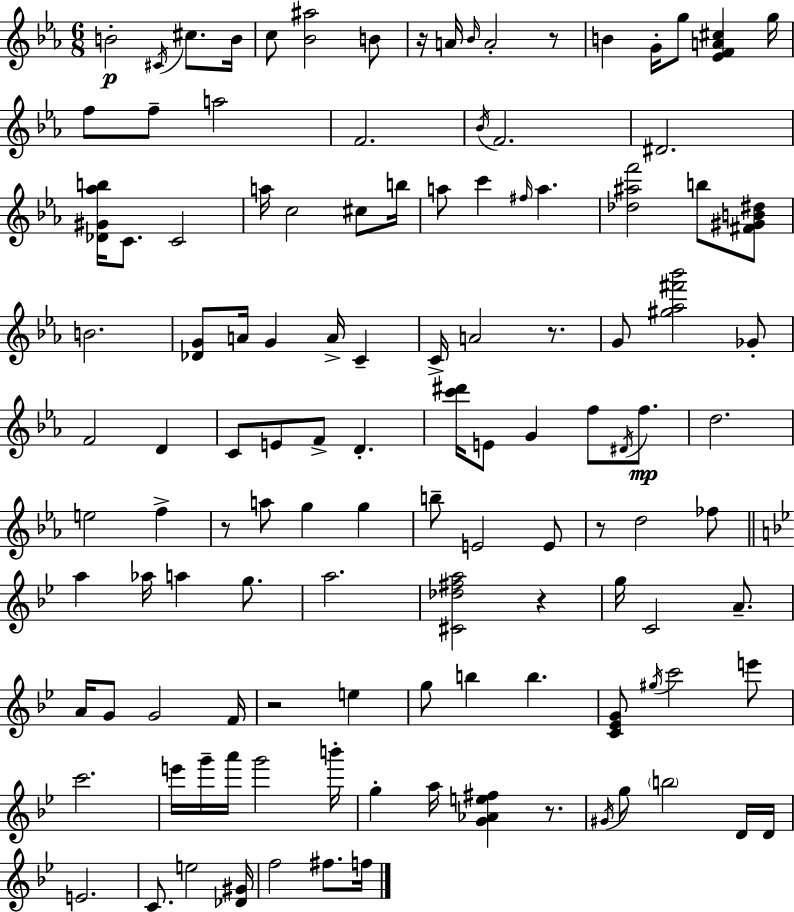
X:1
T:
M:6/8
L:1/8
K:Cm
!p!.=B4 {/^C/2} ^c3/2 =B/2 | c [B^a]4 =B | z/2 =A/2 {B/2} .=A4 z | =B2 .G/2 g [EF=A^c]2 g/2 |
f !tenuto!f =a4 | F6 | {/B/2} F6 | ^D6 |
[_D^Ga=b]/2 C3/2 C4 | =a/2 c4 ^c =b/2 | =a c'2 {^f/2} =a3 | [_d^af']4 =b [^F^G=B^d] |
=B6 | [_DG] =A/2 G2 !accent!=A/2 !tenuto!C2 | !accent!C/2 =A4 z3/2 | G [^ga^f'b']4 ._G |
F4 D2 | C =E !accent!F .D3 | [c'^d']/2 =E G2 f {/^D/2} !mp!f3/2 | d6 |
=e4 !accent!f2 | z =a g2 g2 | !tenuto!=b =E4 =E | z d4 _f ||
K:Gm
a2 _a/2 =a2 g3/2 | a6 | [^C_d^fa]4 z2 | g/2 C4 !tenuto!A3/2 |
A/2 G G4 F/2 | z4 =e2 | g =b2 =b3 | [CEG] {/^g/2} c'4 =e' |
c'6 | =e'/2 !tenuto!g'/2 a'/2 g'4 .=b'/2 | .g2 a/2 [G_A=e^f]2 z3/2 | {/^G/2} =g =b4 D/2 D/2 |
=E6 | C3/2 =e4 [_D^G]/2 | f4 ^f3/2 =f/2 |]